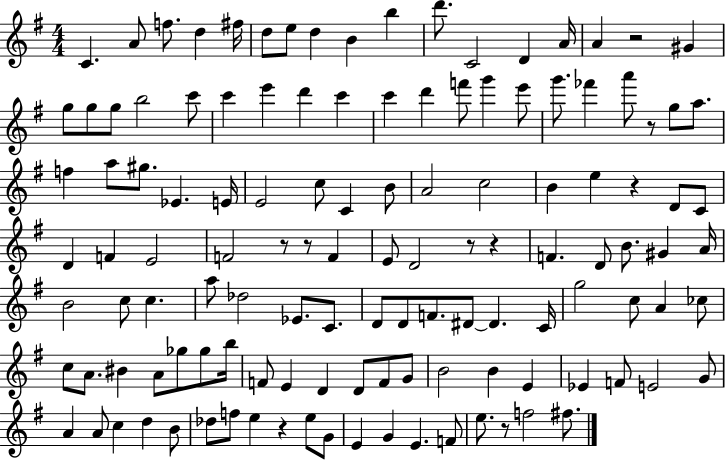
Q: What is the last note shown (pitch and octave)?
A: F#5